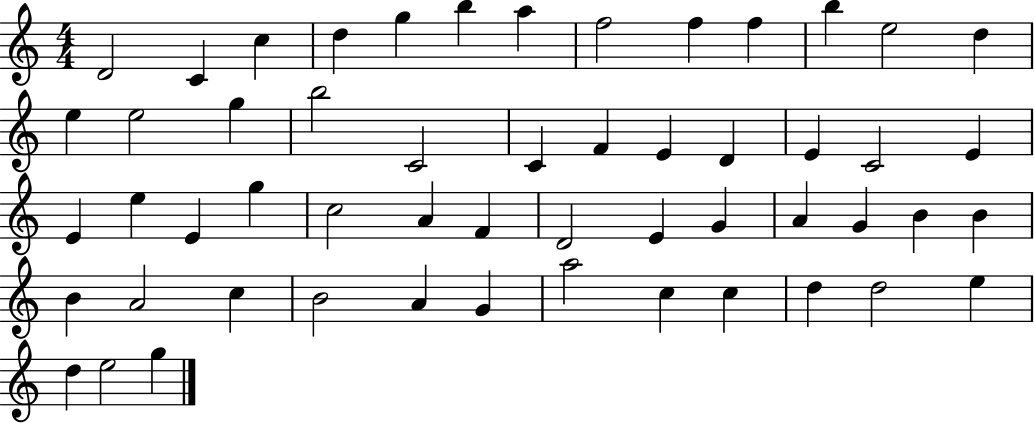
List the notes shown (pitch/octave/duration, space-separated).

D4/h C4/q C5/q D5/q G5/q B5/q A5/q F5/h F5/q F5/q B5/q E5/h D5/q E5/q E5/h G5/q B5/h C4/h C4/q F4/q E4/q D4/q E4/q C4/h E4/q E4/q E5/q E4/q G5/q C5/h A4/q F4/q D4/h E4/q G4/q A4/q G4/q B4/q B4/q B4/q A4/h C5/q B4/h A4/q G4/q A5/h C5/q C5/q D5/q D5/h E5/q D5/q E5/h G5/q